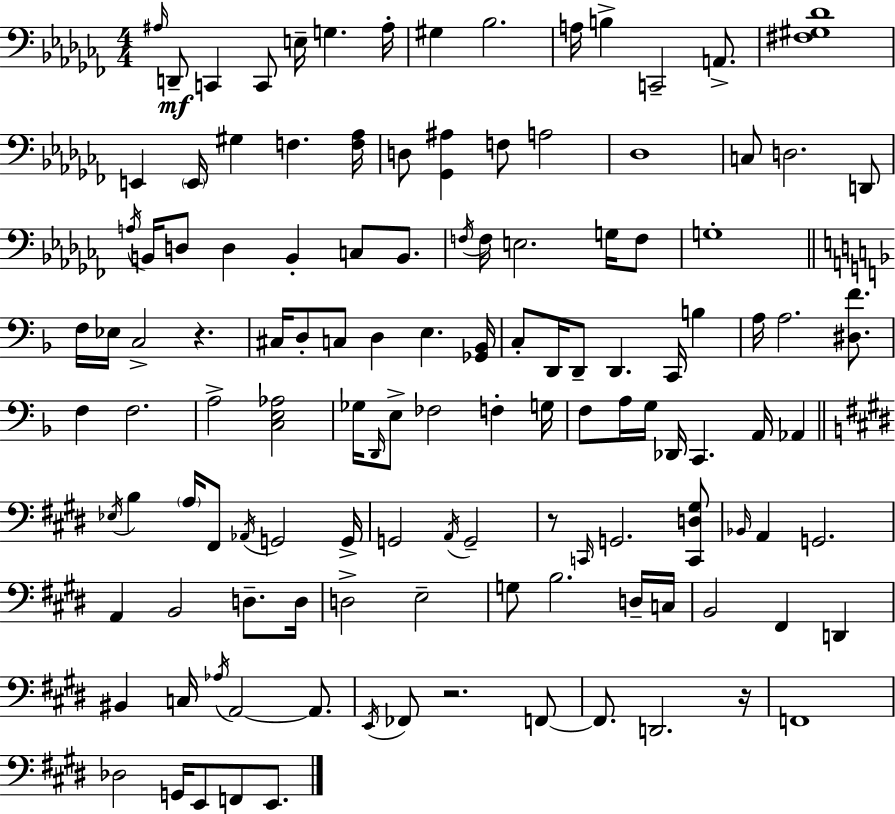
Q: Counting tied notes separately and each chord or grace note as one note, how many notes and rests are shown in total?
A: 124